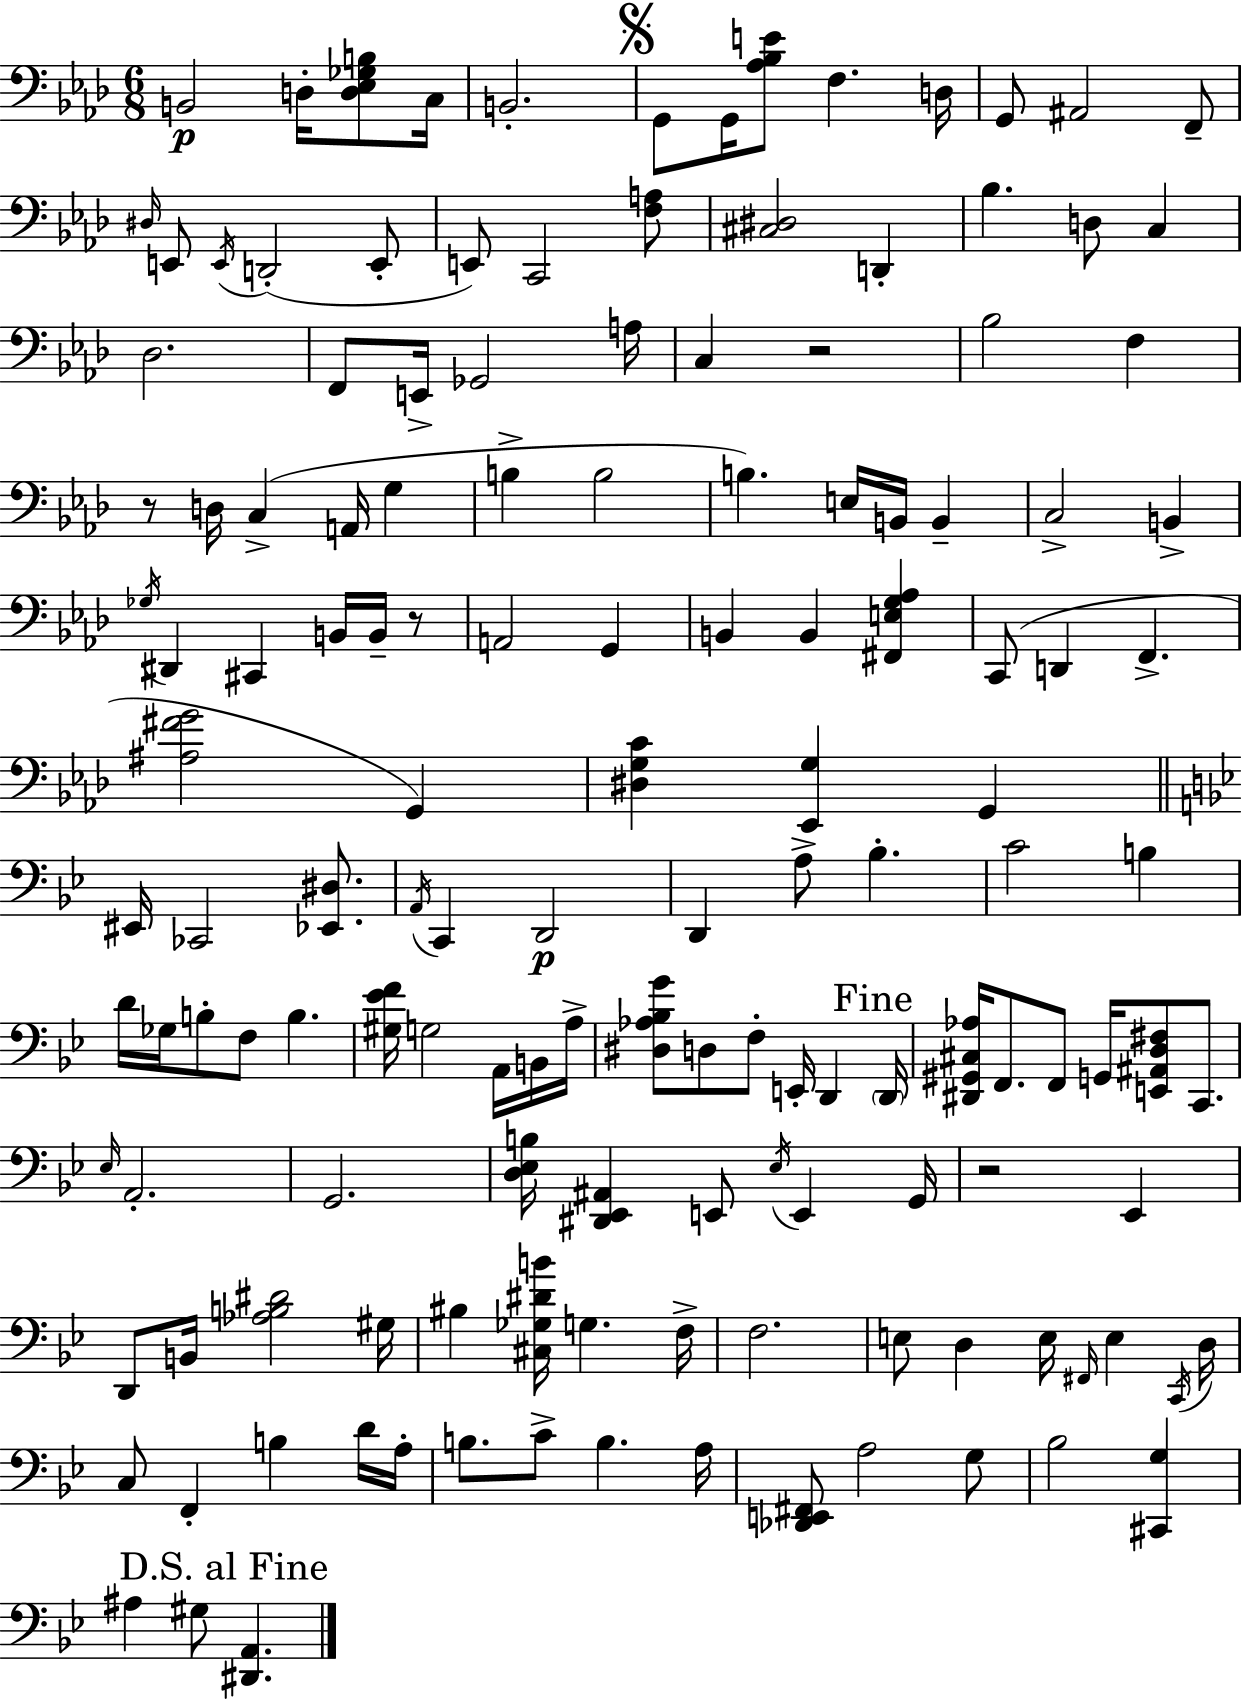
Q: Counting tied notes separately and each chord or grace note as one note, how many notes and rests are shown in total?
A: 144